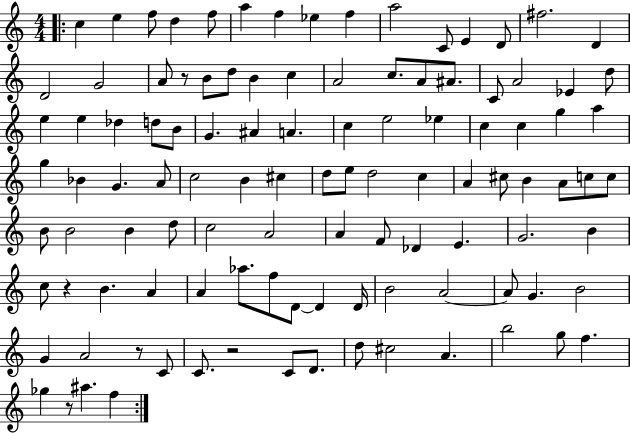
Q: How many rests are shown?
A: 5